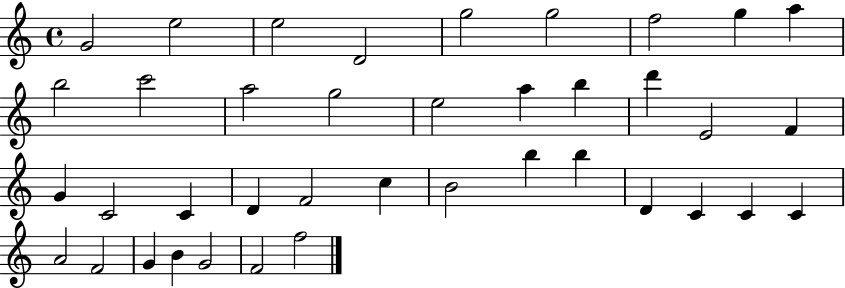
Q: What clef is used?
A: treble